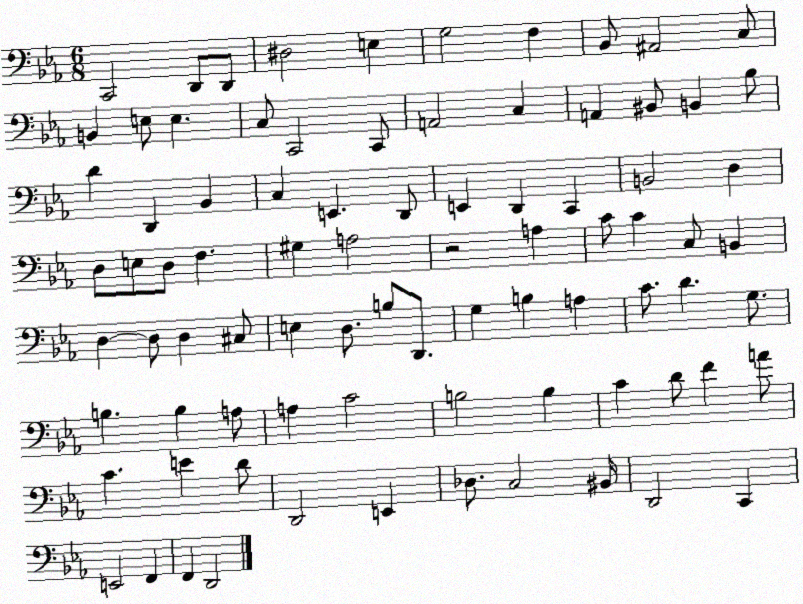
X:1
T:
M:6/8
L:1/8
K:Eb clef=bass
C,,4 D,, D,, | ^D,4 =E,2 | G,4 F,2 | B,, ^A,,4 C, |
=B,,2 =E, =E,3 | C, C,,4 C,, | =A,,4 C,2 | =A,,2 ^B,, =B,,2 _B, |
D2 D,,2 B,,2 | C,2 =E,,3 D,, | =E,,2 D,,2 C,,2 | =B,,4 D,2 |
D, =E, D, F,3 | ^G,2 =A,4 | z4 =A,2 | C C2 C, =B,,2 |
D,2- D, D,2 ^C, | =E,2 D,3/2 =B, D,,3/2 | G,2 =B,2 =A,2 | C3/2 D3 G,3/2 |
=B,3 =B,2 =A, | =A,2 C4 | =B,4 =B,2 | C2 D F2 =A |
C3 =E2 D | D,,4 =E,,2 | _D,3/2 C,4 ^B,,/2 | D,,4 C,,2 |
=E,,4 F,,2 | F,,2 D,,4 |]